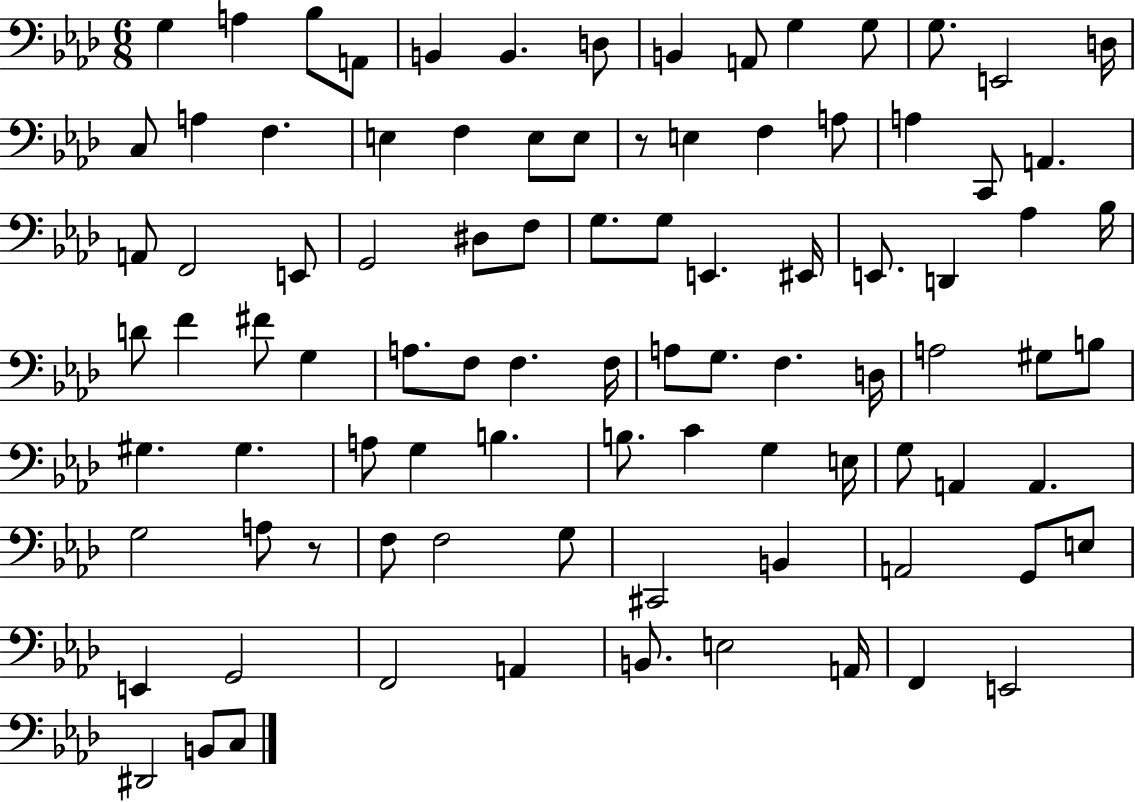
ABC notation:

X:1
T:
M:6/8
L:1/8
K:Ab clef=bass
G,2 =A,2 B, =A,, | =B,,2 =B,,3 =D, | =B,,2 =A,, G,2 G, | G,3/2 =E,,4 =D,/2 |
C, =A,2 F,3 | =E,2 F,2 =E, =E, | z =E,2 F,2 =A, | =A,2 C,, =A,,3 |
=A,, F,,4 =E,, | G,,4 ^D, F, | G,3/2 G, =E,,3 ^E,,/2 | =E,,3/2 =D,,2 A,2 B,/2 |
=D F2 ^F G,2 | =A,3/2 F, F,3 F,/2 | =A, G,3/2 F,3 =D,/2 | =A,4 ^G, =B, |
^G,3 ^G,3 | =A, G,2 =B,3 | =B,3/2 C2 G,2 =E,/2 | G, =A,,2 =A,,3 |
G,4 =A, z | F, F,4 G, | ^C,,4 =B,,2 | =A,,4 G,, =E, |
=E,,2 G,,4 | F,,4 =A,,2 | =B,,3/2 =E,4 =A,,/2 | F,,2 =E,,4 |
^D,,4 =B,, C, |]